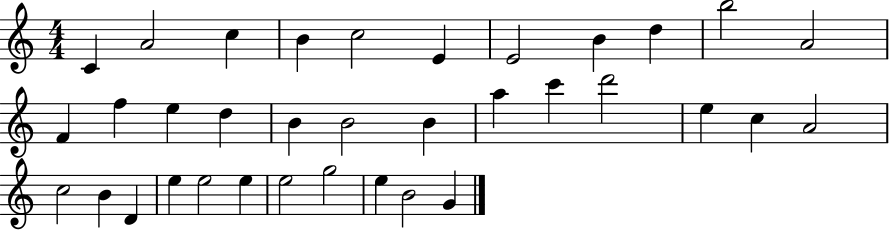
{
  \clef treble
  \numericTimeSignature
  \time 4/4
  \key c \major
  c'4 a'2 c''4 | b'4 c''2 e'4 | e'2 b'4 d''4 | b''2 a'2 | \break f'4 f''4 e''4 d''4 | b'4 b'2 b'4 | a''4 c'''4 d'''2 | e''4 c''4 a'2 | \break c''2 b'4 d'4 | e''4 e''2 e''4 | e''2 g''2 | e''4 b'2 g'4 | \break \bar "|."
}